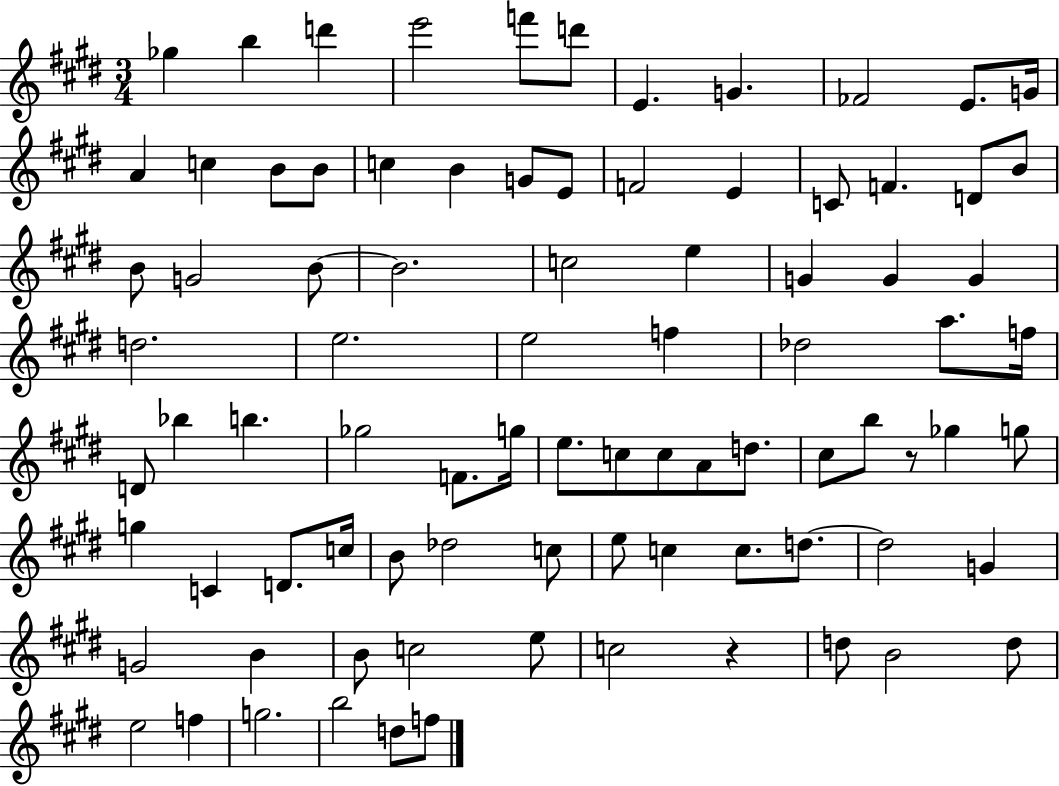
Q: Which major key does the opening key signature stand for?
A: E major